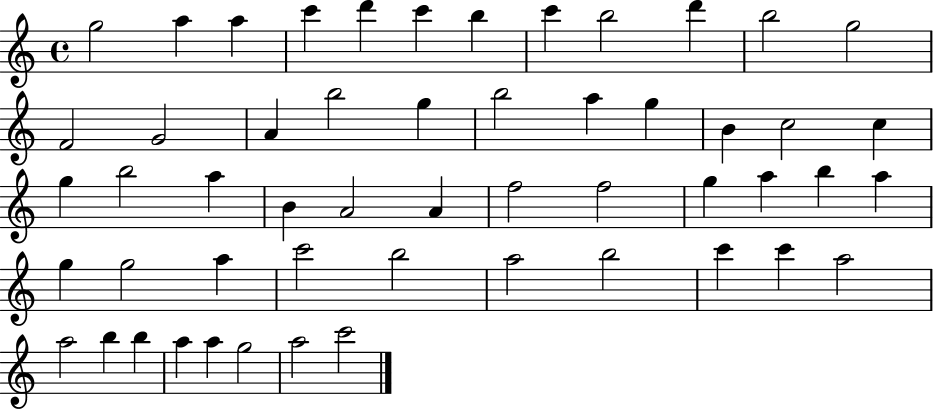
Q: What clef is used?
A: treble